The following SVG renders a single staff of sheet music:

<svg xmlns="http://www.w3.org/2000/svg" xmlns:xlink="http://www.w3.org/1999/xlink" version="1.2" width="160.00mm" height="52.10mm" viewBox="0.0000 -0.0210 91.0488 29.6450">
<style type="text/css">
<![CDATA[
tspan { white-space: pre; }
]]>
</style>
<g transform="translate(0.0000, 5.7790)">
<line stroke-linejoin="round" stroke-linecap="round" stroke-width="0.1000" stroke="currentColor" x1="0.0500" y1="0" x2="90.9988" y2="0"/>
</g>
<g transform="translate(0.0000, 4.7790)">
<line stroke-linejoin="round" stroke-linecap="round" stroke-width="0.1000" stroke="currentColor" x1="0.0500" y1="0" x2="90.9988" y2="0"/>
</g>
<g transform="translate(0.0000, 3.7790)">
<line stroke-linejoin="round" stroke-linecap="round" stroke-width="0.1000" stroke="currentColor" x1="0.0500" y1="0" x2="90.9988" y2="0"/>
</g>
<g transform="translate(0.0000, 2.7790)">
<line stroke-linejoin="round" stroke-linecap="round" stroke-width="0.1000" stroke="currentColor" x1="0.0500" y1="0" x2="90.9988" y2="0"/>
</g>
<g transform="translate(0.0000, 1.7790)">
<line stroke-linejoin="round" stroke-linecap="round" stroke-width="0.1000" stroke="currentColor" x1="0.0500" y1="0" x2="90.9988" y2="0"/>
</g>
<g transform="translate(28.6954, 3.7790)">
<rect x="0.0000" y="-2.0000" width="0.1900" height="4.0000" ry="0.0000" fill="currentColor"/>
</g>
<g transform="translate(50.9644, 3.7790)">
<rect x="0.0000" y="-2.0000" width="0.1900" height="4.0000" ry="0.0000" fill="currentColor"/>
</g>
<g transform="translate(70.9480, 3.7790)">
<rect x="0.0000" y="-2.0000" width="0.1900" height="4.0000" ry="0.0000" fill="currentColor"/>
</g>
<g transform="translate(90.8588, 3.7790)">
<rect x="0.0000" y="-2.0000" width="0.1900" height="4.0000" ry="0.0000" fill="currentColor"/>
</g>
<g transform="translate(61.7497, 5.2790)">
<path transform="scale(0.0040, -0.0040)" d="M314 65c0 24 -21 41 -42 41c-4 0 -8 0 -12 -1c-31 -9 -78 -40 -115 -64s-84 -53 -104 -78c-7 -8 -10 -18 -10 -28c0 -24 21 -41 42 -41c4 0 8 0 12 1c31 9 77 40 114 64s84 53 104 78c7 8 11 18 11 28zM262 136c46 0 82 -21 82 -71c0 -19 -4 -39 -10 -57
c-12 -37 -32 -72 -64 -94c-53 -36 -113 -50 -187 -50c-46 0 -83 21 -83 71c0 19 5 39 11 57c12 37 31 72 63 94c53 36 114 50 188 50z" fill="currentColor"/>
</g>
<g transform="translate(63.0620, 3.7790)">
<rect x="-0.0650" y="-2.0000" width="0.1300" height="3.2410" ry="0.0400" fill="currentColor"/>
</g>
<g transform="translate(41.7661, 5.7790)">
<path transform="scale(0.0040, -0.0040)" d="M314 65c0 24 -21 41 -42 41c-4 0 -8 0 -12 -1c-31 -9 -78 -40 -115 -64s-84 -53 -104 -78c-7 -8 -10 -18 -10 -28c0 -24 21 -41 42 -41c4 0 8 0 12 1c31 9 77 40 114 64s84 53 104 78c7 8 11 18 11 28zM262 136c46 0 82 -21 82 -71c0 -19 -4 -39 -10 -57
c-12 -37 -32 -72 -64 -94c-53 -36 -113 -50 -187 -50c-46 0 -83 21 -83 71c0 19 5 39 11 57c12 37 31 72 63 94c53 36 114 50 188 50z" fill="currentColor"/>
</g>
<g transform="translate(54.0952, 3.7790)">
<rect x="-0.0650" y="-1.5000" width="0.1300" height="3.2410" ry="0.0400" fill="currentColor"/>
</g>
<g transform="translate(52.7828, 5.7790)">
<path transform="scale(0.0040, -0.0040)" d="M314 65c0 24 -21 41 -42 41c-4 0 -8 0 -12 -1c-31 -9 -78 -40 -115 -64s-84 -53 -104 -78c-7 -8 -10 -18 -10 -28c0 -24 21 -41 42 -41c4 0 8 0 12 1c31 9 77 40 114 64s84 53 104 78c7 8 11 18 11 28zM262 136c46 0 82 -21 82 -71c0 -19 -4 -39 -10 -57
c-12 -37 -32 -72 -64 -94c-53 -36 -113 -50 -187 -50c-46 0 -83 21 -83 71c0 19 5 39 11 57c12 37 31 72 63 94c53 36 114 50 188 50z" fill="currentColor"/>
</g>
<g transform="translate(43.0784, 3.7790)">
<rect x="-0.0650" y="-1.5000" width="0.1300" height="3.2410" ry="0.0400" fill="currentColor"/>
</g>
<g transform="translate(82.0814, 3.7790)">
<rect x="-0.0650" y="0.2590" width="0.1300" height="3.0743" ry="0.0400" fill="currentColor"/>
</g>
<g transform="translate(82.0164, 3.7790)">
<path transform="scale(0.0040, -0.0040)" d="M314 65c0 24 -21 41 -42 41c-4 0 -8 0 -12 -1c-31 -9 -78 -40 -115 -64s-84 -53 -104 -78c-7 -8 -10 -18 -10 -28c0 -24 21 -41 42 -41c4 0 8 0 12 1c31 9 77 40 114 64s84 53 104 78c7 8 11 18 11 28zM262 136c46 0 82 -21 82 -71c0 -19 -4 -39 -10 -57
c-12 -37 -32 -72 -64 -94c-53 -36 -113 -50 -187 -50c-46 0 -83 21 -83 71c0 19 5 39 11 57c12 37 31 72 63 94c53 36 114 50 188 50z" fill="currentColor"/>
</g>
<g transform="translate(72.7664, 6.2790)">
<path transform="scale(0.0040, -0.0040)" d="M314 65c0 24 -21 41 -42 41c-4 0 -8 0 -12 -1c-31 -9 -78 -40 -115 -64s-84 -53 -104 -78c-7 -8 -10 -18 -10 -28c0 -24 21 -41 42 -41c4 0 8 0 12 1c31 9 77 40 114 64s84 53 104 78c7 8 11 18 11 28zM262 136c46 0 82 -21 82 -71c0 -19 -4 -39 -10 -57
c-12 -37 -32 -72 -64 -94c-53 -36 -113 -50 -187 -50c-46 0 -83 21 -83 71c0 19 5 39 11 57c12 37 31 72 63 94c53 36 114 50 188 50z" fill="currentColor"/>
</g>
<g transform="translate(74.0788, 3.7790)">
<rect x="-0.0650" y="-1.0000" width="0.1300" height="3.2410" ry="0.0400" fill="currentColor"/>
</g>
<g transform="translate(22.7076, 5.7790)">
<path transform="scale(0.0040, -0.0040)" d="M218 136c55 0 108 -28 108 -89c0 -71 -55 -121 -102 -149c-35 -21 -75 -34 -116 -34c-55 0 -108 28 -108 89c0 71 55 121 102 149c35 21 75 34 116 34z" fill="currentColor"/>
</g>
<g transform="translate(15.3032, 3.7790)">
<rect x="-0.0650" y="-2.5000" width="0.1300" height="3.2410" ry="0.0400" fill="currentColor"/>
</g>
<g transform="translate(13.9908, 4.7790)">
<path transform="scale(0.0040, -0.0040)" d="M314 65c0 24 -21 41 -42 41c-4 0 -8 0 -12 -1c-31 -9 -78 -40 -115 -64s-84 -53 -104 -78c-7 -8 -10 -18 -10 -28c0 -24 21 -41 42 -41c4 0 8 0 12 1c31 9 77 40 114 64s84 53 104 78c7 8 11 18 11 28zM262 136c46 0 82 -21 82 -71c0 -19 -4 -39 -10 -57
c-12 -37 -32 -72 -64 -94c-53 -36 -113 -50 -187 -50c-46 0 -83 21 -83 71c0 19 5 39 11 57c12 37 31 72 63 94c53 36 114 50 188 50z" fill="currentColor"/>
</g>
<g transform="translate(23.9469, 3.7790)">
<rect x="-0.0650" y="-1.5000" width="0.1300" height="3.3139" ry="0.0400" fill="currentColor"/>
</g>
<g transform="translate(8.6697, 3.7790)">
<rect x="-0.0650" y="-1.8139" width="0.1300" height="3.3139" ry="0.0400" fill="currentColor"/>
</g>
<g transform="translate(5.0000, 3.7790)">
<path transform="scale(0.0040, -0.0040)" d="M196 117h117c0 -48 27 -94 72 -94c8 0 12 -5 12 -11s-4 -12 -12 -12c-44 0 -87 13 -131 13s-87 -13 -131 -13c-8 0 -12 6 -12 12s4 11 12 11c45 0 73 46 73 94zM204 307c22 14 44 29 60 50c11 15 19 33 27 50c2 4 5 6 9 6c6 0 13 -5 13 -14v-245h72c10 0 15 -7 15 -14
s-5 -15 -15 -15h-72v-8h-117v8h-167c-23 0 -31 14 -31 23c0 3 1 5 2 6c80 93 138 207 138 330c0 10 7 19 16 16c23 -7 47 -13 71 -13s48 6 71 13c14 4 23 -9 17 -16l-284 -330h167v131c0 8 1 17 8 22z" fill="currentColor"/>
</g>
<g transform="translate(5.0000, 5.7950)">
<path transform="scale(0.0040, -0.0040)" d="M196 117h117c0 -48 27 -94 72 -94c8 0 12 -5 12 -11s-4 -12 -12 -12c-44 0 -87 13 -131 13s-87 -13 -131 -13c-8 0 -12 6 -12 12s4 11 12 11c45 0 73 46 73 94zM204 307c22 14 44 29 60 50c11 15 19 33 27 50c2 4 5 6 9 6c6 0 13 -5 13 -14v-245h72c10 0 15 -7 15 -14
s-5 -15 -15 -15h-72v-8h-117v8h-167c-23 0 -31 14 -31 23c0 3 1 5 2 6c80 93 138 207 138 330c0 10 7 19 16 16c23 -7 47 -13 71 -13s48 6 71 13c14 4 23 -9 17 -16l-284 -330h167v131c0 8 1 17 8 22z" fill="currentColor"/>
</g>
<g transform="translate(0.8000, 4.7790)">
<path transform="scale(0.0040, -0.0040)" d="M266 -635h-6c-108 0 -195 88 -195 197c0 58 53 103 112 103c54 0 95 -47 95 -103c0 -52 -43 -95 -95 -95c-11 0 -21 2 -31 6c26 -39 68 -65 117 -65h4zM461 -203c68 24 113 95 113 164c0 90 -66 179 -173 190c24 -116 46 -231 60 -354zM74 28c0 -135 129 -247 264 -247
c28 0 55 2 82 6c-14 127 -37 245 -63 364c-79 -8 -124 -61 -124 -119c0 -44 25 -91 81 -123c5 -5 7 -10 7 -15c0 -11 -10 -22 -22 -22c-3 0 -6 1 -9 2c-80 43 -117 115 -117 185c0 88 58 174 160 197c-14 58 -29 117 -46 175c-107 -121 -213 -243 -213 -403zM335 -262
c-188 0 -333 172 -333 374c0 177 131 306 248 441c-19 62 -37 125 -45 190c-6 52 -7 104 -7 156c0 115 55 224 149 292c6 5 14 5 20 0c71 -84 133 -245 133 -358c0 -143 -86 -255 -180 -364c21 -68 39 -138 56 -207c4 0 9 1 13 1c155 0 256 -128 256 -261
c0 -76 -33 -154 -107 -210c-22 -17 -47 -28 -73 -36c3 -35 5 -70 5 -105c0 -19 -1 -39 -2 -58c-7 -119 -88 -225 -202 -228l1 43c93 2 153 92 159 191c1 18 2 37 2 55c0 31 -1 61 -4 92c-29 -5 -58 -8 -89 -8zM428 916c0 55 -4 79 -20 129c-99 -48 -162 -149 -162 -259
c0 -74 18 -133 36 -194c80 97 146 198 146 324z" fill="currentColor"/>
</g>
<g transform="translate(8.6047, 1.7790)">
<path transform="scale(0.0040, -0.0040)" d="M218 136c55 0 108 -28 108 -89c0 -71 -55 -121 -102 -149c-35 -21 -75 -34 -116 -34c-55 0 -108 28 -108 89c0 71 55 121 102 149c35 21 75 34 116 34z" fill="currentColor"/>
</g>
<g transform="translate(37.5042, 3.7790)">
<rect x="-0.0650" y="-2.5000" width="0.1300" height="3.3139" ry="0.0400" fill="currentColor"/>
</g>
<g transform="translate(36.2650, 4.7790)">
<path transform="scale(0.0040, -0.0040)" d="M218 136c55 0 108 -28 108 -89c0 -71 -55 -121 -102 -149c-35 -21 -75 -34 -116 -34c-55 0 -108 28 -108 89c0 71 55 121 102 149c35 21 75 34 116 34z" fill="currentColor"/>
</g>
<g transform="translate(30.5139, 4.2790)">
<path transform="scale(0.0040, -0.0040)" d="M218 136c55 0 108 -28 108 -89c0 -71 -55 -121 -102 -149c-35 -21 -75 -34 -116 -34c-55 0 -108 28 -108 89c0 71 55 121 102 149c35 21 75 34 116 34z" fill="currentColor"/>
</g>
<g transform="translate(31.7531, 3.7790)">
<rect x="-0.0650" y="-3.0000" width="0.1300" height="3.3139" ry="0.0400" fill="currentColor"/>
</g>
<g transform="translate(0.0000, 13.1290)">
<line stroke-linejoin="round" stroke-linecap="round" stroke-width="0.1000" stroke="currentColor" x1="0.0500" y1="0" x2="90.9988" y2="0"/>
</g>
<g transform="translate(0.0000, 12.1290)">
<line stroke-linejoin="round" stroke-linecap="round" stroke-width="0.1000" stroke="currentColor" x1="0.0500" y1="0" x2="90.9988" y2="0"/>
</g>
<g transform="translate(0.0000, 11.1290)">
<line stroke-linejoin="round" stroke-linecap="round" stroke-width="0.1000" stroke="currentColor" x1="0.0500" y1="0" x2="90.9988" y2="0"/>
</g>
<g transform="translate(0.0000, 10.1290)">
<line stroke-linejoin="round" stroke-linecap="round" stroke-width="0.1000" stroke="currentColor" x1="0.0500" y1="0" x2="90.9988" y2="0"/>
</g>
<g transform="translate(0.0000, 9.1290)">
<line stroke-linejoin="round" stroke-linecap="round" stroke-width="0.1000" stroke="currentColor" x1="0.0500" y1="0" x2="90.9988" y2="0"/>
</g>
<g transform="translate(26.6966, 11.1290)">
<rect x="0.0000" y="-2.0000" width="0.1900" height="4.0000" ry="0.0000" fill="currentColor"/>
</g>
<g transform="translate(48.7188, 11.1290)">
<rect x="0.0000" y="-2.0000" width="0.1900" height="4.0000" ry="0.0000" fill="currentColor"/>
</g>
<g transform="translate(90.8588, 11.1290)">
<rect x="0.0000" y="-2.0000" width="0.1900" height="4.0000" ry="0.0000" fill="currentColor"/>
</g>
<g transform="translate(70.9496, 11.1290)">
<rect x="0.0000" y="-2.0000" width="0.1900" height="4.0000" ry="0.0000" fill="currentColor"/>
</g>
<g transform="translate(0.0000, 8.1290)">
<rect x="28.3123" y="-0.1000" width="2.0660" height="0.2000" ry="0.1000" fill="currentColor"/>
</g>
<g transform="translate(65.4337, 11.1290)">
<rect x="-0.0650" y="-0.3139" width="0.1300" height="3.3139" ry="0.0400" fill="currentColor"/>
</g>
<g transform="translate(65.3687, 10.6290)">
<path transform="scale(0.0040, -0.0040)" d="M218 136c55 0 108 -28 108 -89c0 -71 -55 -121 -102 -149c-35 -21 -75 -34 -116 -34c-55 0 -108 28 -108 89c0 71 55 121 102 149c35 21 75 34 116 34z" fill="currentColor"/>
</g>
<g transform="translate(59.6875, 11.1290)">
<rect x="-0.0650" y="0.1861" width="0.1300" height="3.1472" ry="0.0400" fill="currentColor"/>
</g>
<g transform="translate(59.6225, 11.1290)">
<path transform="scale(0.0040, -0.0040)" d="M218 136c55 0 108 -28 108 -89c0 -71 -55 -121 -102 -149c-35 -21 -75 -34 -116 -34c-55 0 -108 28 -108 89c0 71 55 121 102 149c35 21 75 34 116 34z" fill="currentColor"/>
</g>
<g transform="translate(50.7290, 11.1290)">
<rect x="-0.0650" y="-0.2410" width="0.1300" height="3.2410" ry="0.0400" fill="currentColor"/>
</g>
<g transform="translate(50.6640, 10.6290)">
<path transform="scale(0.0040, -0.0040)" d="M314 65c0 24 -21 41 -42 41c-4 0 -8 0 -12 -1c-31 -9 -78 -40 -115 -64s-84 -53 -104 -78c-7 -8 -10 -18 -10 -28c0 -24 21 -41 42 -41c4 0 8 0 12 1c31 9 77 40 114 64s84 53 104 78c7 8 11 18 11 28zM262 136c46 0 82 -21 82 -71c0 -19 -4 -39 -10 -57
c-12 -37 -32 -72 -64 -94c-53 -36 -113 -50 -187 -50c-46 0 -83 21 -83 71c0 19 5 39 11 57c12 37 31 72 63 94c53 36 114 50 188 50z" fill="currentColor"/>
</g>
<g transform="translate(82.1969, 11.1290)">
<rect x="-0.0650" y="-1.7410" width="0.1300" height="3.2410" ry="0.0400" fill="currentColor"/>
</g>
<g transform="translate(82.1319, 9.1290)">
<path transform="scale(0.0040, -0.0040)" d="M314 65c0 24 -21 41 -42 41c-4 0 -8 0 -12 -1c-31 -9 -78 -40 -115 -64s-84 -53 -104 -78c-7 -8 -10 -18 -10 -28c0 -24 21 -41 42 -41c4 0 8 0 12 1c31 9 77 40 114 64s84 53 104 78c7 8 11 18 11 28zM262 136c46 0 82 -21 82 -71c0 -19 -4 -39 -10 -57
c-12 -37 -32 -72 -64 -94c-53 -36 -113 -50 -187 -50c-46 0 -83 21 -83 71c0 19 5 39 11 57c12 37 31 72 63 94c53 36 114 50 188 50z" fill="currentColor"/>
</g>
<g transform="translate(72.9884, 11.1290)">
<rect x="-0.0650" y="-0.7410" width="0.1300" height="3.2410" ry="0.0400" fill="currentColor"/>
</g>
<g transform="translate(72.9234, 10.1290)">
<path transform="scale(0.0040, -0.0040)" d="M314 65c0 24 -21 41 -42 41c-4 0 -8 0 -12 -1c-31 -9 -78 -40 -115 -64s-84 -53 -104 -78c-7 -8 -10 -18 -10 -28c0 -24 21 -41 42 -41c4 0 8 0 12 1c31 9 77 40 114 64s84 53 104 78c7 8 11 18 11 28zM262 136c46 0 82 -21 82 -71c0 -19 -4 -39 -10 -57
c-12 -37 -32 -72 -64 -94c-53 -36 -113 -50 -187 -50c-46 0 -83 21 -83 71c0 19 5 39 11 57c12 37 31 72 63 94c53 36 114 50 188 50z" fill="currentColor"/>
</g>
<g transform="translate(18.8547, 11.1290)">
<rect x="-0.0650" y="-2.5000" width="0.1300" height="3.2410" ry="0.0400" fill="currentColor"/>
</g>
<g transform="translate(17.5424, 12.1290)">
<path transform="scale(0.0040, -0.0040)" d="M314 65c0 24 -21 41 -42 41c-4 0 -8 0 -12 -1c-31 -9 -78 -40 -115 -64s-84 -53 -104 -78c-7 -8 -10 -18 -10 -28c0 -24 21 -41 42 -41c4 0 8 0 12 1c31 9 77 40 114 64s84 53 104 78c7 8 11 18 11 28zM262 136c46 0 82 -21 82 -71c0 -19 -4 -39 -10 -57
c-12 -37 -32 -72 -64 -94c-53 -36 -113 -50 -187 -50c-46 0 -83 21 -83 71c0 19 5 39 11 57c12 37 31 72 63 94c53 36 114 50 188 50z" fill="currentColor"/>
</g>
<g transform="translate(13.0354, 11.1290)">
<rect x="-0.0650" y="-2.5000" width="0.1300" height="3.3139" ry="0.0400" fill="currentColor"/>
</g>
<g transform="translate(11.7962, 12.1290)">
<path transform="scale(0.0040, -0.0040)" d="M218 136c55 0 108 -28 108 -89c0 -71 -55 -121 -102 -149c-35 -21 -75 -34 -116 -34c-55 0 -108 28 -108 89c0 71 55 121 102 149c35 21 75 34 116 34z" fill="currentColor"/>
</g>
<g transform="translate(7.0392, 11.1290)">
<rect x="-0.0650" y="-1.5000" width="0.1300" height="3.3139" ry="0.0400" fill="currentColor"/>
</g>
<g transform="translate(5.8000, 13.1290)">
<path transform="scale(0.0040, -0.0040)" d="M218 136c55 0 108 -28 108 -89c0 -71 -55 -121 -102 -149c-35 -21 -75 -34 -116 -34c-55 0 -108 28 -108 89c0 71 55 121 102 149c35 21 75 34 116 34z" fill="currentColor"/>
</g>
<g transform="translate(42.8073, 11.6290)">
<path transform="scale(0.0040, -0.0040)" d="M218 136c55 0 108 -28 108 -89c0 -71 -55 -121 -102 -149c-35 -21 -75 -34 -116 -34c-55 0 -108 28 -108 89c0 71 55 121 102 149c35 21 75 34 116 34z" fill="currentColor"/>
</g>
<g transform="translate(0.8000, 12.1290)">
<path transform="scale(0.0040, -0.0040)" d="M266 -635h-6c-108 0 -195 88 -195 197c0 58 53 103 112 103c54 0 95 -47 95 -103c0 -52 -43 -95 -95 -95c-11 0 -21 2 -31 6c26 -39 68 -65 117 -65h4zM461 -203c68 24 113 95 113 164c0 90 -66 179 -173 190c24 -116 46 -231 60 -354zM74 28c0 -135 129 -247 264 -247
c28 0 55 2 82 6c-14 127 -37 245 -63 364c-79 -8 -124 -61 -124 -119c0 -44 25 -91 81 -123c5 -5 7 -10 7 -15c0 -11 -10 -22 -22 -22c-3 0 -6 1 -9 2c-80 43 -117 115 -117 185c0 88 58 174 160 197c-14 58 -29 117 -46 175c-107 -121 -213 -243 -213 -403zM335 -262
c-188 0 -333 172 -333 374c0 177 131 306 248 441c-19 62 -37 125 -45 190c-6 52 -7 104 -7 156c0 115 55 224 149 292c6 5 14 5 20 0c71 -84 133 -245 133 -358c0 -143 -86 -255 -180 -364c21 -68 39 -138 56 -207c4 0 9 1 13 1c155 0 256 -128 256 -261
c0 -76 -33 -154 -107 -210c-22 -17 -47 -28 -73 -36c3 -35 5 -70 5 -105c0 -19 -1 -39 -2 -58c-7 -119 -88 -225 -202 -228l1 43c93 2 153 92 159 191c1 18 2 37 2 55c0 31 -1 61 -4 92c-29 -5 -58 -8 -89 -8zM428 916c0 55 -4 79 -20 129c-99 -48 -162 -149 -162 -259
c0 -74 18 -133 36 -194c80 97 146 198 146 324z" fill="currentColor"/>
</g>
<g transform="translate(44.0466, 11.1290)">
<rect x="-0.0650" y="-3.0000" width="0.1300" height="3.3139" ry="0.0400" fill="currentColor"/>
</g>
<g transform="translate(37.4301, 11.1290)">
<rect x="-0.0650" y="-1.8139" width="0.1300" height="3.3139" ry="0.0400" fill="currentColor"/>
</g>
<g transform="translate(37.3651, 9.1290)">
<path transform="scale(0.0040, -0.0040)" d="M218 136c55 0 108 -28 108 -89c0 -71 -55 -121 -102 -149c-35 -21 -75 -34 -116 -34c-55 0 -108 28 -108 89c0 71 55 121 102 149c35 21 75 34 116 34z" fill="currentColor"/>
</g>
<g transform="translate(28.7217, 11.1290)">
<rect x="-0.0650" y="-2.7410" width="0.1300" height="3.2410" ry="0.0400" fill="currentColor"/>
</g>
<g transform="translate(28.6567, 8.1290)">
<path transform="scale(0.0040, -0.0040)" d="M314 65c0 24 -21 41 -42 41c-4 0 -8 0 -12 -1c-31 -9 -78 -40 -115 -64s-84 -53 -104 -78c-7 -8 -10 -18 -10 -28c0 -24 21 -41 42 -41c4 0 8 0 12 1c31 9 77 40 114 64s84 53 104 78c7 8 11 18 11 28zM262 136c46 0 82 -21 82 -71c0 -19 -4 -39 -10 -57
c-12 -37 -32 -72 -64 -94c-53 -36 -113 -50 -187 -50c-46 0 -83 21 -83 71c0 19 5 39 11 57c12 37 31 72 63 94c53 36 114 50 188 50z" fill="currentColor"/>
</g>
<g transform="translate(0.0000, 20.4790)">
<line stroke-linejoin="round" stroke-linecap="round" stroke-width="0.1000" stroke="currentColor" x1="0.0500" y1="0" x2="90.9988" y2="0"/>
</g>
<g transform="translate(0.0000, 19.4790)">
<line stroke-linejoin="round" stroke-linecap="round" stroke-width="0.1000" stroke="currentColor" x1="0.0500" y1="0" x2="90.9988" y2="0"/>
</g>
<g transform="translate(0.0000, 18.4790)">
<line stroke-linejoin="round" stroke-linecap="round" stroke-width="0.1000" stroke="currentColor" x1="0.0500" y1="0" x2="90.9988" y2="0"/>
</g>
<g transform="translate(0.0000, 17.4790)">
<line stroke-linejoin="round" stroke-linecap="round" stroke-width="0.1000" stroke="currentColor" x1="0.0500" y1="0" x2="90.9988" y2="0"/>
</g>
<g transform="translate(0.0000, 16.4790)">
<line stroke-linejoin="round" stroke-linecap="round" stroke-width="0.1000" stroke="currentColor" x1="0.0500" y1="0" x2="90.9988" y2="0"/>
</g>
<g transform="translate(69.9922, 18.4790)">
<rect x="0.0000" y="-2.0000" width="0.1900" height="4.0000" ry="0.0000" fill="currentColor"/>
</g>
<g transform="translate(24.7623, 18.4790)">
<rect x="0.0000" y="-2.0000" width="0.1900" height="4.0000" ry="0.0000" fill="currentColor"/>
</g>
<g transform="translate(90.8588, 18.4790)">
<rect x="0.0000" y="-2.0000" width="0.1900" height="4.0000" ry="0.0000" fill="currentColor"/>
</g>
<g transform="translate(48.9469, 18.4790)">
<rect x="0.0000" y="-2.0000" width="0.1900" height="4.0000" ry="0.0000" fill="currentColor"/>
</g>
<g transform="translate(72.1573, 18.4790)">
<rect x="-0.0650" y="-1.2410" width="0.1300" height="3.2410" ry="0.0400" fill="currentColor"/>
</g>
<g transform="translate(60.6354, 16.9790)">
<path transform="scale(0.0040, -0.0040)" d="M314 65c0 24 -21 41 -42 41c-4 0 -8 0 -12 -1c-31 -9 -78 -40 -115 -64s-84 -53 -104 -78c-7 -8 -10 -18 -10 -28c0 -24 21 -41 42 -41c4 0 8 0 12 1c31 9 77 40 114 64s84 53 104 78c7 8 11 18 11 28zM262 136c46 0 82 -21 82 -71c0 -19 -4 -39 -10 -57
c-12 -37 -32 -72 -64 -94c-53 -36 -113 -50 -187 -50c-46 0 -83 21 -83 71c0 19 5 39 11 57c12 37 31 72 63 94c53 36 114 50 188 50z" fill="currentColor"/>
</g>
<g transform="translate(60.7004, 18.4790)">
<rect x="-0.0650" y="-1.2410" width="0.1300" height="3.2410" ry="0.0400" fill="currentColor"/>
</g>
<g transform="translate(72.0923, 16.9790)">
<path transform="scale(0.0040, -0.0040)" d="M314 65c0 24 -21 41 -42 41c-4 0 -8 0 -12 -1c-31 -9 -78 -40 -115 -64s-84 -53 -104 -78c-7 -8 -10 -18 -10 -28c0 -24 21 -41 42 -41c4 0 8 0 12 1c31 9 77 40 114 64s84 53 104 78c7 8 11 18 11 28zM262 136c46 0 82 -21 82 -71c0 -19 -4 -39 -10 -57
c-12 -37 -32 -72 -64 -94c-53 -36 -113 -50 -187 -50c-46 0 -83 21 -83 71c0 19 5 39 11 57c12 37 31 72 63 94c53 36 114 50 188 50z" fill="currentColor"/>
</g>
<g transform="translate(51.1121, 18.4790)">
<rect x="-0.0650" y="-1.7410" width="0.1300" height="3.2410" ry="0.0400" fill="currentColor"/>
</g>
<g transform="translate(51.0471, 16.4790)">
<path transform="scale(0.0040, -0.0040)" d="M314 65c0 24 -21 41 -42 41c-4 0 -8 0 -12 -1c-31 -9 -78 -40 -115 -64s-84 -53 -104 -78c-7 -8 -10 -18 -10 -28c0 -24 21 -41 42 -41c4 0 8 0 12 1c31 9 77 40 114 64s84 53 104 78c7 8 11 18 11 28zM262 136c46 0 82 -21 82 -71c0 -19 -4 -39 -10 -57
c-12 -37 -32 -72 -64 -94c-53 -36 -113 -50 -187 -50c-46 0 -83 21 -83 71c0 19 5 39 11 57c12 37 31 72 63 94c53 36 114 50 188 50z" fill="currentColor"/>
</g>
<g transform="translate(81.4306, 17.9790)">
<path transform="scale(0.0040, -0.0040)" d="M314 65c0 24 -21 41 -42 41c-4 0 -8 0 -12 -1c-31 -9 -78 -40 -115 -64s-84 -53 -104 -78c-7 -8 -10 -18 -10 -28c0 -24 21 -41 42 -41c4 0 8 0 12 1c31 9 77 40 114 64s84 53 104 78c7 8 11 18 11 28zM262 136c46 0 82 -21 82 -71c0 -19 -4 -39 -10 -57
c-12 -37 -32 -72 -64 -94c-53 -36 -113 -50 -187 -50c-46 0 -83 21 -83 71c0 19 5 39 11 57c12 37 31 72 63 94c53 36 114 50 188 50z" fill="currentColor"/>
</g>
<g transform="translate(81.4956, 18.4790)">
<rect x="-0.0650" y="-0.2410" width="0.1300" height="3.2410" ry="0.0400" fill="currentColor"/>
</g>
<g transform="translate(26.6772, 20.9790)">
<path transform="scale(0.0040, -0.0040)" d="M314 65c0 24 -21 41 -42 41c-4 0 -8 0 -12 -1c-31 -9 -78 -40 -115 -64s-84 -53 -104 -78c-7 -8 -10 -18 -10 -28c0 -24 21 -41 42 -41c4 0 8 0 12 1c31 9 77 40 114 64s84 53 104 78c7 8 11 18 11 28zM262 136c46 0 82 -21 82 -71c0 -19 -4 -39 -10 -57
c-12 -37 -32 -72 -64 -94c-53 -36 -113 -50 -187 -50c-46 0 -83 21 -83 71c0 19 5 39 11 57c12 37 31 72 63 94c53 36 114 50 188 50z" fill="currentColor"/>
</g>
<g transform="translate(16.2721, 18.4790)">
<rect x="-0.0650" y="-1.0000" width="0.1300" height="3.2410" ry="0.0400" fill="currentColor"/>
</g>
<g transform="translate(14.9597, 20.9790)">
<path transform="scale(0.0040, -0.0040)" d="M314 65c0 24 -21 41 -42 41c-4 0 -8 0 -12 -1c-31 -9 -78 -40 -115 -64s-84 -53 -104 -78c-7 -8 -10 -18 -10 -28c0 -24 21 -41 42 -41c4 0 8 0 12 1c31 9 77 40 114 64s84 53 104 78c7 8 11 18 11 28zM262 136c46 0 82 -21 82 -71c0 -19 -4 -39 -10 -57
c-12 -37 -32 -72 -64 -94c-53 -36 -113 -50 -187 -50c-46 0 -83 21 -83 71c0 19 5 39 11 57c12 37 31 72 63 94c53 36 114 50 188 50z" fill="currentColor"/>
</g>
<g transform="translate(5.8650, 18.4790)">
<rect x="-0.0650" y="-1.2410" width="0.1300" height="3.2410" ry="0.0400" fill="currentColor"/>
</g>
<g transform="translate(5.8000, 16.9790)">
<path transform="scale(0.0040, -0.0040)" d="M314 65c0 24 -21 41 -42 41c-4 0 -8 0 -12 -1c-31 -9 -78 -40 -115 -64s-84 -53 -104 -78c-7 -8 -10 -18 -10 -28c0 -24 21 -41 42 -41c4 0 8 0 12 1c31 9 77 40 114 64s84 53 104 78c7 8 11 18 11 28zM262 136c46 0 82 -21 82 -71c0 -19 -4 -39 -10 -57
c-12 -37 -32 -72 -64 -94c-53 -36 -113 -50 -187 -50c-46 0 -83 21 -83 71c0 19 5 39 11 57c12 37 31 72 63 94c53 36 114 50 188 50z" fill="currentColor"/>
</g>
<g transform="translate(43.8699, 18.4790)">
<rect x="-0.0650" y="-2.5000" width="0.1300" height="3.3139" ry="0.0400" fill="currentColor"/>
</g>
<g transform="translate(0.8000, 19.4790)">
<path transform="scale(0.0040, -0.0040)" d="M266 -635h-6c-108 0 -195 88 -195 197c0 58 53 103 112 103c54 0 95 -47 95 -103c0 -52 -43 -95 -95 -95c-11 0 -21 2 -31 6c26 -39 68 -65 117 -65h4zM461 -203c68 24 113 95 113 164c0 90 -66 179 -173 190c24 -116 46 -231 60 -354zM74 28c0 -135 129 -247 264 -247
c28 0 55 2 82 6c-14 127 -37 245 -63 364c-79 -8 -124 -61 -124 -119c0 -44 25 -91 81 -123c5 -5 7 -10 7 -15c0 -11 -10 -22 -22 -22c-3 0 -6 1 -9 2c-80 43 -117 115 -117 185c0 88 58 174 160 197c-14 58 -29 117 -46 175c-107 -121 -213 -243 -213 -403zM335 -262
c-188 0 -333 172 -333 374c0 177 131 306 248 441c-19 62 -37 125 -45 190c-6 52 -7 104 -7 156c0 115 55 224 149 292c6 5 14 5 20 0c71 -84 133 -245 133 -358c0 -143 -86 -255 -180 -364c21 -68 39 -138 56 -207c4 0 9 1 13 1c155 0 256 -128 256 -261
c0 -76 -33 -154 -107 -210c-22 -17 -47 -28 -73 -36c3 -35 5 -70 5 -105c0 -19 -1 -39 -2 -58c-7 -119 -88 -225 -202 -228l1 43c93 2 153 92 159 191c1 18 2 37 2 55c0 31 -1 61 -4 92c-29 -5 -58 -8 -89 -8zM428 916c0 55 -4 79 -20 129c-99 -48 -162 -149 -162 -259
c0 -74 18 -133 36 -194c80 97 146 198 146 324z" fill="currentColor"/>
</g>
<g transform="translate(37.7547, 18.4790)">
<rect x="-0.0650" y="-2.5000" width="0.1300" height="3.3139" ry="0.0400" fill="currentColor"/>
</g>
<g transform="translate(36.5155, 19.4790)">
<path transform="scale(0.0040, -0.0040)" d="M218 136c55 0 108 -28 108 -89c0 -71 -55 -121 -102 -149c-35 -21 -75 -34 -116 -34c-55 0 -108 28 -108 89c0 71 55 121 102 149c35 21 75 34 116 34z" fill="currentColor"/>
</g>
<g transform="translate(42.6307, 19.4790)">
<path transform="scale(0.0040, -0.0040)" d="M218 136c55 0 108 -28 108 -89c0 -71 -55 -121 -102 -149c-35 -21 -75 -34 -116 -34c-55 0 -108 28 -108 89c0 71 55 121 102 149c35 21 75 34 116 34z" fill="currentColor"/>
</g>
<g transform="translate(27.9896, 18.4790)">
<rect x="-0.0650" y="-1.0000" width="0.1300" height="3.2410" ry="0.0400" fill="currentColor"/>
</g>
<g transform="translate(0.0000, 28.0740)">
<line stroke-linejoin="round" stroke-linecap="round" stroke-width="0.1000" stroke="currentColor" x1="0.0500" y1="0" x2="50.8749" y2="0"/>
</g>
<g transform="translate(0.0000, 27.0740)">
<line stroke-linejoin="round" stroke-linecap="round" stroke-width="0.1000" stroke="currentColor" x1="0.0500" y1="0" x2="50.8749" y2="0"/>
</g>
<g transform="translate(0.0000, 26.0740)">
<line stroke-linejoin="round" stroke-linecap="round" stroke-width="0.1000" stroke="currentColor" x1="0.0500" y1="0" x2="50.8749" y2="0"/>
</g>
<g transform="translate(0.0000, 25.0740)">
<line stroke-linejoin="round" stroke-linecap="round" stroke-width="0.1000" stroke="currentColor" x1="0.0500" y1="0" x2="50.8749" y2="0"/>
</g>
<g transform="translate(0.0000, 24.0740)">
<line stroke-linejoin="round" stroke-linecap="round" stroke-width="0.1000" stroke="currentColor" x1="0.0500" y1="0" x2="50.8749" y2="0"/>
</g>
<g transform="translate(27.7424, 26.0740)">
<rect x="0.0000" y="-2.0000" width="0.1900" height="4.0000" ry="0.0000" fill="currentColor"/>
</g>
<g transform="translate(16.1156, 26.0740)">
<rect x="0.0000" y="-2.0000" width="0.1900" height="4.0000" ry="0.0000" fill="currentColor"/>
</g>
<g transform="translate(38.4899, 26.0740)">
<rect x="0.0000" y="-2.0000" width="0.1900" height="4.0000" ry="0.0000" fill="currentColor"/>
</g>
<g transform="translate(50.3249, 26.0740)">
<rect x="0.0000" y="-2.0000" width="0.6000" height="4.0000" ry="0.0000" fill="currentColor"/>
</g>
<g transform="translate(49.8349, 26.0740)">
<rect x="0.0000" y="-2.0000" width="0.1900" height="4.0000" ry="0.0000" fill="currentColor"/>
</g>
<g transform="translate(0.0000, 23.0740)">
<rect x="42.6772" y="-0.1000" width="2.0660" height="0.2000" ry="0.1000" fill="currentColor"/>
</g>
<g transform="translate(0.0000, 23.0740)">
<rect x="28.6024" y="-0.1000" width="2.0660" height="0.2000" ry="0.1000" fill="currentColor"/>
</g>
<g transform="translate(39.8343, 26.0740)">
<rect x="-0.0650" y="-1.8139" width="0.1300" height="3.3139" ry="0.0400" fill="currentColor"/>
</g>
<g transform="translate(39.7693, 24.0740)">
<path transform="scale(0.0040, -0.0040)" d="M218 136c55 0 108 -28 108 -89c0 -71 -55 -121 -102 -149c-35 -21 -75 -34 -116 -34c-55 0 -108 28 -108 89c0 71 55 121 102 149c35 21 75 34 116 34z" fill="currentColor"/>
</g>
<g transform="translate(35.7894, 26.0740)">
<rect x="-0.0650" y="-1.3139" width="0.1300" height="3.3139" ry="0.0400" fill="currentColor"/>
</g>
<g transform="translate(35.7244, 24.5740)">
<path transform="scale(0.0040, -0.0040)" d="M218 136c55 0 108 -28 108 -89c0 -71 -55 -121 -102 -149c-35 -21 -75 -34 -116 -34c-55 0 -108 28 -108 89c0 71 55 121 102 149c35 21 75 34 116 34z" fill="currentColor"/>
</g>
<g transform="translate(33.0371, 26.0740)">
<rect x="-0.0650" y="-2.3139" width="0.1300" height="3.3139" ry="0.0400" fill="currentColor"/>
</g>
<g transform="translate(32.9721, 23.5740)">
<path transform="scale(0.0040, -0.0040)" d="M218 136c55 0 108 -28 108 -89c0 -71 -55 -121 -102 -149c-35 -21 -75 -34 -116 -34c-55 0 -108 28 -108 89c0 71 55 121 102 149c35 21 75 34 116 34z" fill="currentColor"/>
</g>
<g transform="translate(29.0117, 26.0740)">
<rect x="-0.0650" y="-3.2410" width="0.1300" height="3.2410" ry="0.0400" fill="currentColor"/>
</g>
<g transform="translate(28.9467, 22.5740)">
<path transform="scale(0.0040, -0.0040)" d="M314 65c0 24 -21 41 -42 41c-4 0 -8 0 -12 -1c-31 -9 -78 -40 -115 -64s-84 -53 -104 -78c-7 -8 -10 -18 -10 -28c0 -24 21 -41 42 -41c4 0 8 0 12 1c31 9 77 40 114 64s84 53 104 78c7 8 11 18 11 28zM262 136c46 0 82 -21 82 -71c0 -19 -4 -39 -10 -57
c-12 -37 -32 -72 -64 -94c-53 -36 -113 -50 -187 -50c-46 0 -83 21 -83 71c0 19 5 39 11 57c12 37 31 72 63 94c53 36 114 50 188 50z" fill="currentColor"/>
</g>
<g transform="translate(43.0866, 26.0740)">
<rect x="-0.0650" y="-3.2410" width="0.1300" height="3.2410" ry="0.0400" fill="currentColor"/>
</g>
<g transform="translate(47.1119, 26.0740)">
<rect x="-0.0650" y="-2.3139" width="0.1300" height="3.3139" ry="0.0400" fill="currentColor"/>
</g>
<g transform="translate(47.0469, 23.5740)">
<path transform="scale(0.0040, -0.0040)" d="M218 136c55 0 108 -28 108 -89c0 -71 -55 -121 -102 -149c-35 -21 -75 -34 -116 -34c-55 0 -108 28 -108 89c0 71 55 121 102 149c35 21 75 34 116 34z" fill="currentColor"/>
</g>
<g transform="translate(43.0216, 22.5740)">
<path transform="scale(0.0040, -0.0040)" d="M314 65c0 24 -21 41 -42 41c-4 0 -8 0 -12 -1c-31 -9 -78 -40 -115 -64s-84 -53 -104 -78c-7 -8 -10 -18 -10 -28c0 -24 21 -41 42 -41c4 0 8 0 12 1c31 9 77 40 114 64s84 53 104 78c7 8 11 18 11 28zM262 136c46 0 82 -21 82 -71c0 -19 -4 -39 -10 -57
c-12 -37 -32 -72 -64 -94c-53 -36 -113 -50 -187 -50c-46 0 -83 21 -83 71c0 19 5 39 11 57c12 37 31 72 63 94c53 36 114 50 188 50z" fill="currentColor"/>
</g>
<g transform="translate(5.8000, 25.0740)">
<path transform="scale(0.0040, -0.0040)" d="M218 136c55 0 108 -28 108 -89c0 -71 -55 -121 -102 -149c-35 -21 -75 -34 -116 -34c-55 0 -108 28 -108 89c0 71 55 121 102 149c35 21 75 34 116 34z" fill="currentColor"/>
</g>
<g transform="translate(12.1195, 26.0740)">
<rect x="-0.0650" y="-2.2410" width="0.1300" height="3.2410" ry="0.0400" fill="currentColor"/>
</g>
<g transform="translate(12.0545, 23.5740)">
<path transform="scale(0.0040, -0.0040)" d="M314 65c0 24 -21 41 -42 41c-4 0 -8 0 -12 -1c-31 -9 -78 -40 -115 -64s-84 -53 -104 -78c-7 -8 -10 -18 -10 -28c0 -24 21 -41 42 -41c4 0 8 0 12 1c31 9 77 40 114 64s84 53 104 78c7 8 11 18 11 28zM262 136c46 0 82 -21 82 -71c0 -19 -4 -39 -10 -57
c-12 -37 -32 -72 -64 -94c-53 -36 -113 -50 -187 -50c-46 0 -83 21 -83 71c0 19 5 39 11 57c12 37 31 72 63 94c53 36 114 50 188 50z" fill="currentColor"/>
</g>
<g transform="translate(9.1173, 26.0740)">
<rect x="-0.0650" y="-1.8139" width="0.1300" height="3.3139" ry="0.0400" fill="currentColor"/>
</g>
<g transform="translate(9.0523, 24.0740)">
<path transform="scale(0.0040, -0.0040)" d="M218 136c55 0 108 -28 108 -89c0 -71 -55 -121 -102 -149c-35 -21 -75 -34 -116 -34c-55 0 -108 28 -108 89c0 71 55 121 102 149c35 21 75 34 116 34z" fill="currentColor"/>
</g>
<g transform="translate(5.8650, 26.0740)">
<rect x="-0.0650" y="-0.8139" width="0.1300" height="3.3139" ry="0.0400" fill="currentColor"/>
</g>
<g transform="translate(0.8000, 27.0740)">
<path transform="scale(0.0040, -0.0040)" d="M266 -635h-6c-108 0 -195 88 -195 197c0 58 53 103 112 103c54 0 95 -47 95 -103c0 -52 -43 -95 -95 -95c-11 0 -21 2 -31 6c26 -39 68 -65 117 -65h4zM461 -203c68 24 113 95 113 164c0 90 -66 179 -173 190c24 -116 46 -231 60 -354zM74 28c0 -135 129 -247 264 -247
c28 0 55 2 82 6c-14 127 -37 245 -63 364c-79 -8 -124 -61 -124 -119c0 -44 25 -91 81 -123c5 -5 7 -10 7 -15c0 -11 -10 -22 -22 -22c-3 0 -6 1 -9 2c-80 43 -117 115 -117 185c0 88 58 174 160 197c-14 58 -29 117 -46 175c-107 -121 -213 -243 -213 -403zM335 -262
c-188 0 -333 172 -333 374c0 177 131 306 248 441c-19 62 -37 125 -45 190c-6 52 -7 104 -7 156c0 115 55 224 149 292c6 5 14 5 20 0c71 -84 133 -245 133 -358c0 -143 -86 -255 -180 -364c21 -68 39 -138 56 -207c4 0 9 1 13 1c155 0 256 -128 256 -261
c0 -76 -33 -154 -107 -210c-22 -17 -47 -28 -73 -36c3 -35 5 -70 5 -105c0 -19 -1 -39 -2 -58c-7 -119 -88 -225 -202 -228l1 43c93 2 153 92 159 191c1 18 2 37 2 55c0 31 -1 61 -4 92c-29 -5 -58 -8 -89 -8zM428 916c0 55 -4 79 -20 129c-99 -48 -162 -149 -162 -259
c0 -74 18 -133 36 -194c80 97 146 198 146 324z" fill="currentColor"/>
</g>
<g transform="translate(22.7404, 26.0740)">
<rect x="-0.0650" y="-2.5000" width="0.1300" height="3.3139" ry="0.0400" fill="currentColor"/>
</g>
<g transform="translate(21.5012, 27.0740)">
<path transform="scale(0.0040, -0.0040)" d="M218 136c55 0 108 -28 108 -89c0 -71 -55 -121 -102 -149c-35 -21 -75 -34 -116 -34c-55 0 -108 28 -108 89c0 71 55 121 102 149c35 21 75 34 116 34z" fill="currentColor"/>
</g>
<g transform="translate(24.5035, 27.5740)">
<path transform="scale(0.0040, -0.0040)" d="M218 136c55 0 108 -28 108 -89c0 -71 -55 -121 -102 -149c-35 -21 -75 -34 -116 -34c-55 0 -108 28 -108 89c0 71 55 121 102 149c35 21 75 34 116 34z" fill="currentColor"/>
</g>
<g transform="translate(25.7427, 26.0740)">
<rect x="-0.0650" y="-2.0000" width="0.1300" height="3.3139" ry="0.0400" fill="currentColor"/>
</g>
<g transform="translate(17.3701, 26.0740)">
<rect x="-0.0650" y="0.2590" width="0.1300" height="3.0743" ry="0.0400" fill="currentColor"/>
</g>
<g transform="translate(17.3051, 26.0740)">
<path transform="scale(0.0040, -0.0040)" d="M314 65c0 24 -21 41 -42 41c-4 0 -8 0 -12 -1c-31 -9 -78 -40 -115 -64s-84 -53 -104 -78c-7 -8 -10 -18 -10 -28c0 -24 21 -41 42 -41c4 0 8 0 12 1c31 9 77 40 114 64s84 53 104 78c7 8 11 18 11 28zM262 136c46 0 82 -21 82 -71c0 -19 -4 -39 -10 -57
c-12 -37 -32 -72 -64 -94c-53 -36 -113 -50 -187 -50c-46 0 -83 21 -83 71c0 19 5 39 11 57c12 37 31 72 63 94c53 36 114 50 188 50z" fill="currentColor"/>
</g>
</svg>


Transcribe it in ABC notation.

X:1
T:
M:4/4
L:1/8
K:C
f2 G4 E2 | A2 G2 E4 | E4 F4 | D4 B4 |
E2 G2 G4 | a4 f2 A2 | c4 B2 c2 | d4 f4 |
e4 D4 | D4 G2 G2 | f4 e4 | e4 c4 |
d2 f2 g4 | B4 G2 F2 | b4 g2 e2 | f2 b4 g2 |]